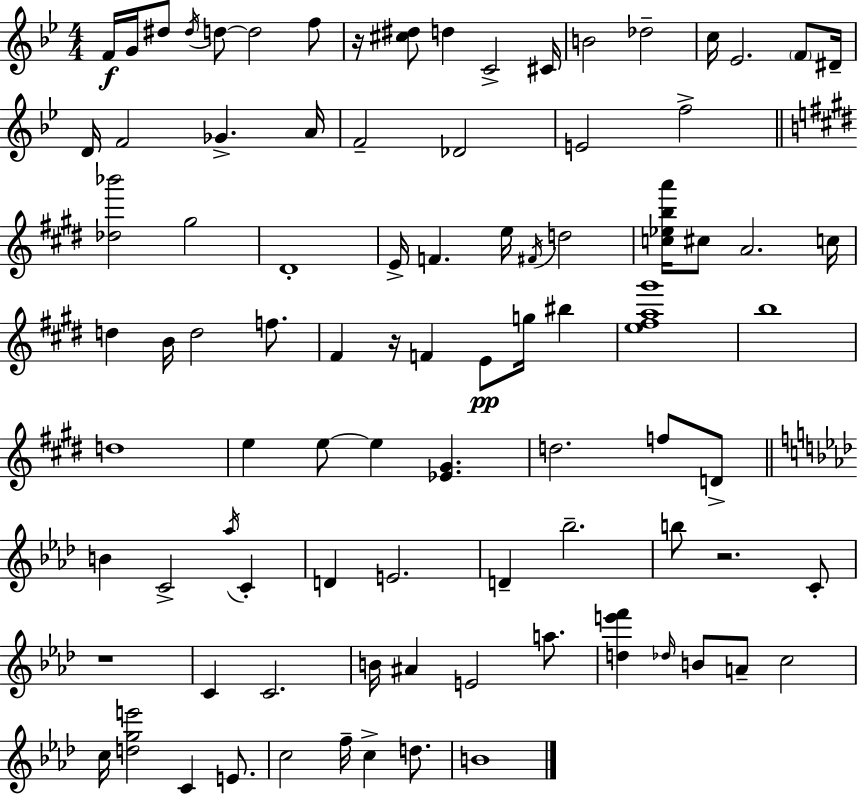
X:1
T:
M:4/4
L:1/8
K:Gm
!f!F/2 G/2 ^d {/^d/2} =d- =d4 f | z/2 [^c^d] =d2 !accent!=C4 ^C/2 | =B4 !tenuto!_d4 | c/2 E6 F !tenuto!^D/2 |
D/2 F4 !accent!_G3 A/2 | !tenuto!F4 _D4 | =E4 !accent!f4 ||
K:E
[_d_b']4 g4 | .D8 | !accent!E/2 =F3 e/2 {/^F/2} =d4 | [=c_eba']/2 ^c A6 =c/2 |
=d2 B/2 =d4 =f3/2 | F2 z/2 =F2 !pp!E =g/2 ^b2 | [efag']8 | b8 |
=d8 | e2 e- e2 [_EG]3 | =d6 =f !accent!=D ||
K:Ab
=B2 !accent!C4 {/a/2} .C2 | =D2 =E6 | !tenuto!=D2 !tenuto!b6 | =b z6 .C |
z8 | C2 C6 | =B/2 ^A2 =E4 =a3/2 | [=d=e'f']2 {_d/2} =B !tenuto!=A c4 |
c/2 [=dg=e']4 C2 =E3/2 | c4 !tenuto!f/2 !accent!c2 =d3/2 | =B8 |]